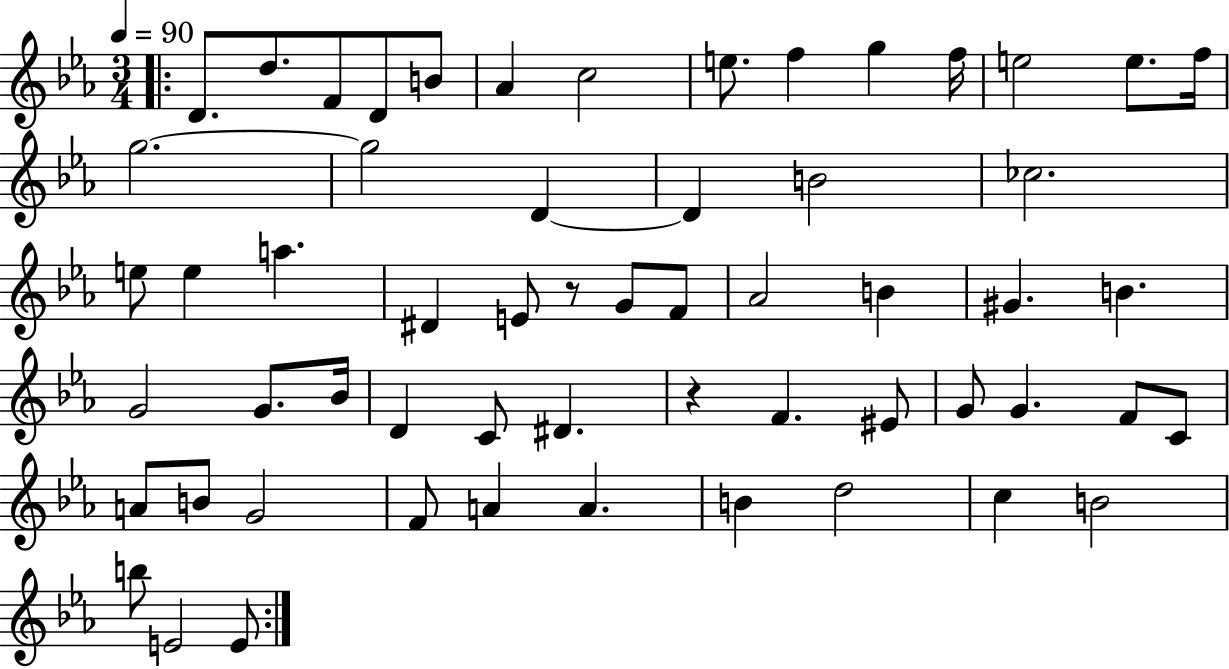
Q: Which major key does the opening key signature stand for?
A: Eb major